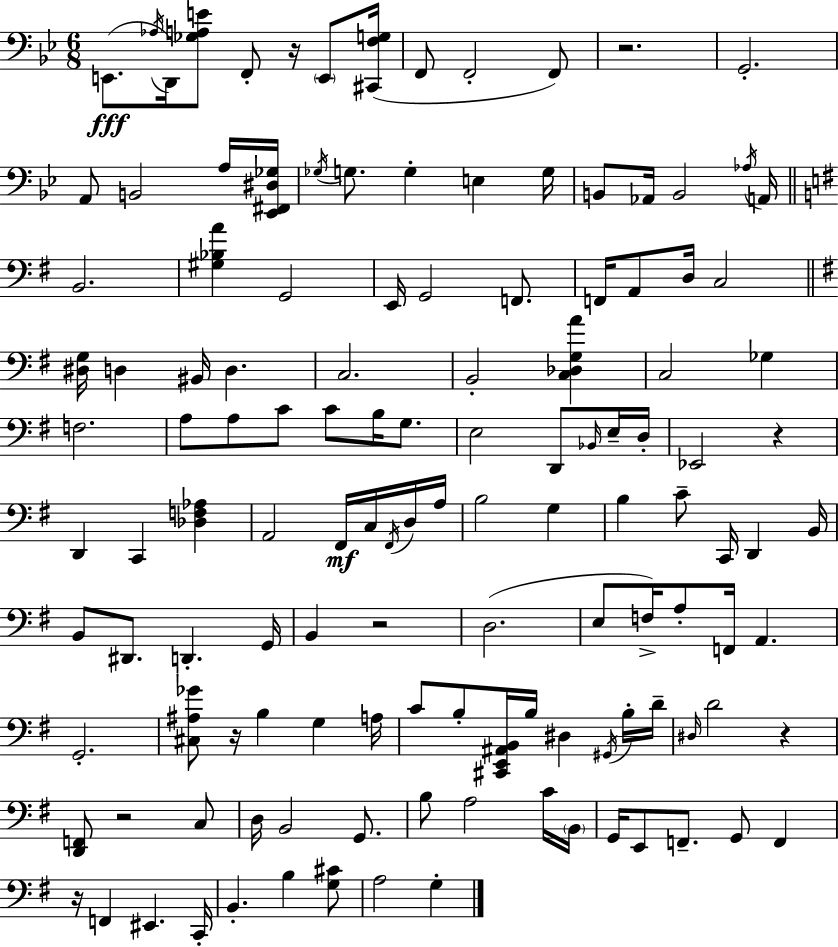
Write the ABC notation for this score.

X:1
T:
M:6/8
L:1/8
K:Bb clef=bass
(!fff!=E,,3/2 {/_A,/2} D,,/2) [_G,=A,=E] .F,, z/2 =E,, ([^C,,F,=G,]/2 | F,, .F,,4 F,,) | z6 | .G,,6 |
A,, =B,,4 A,/2 [E,,^F,,^D,_G,]/2 | {/_G,/2} =G,3/2 .=G,2 =E,2 =G,/2 | =B,, _A,,/2 =B,,4 {/_A,/2} =A,,/2 ||
K:Em clef=bass
B,,6 | [^G,_B,A]2 =G,,4 | E,,/2 G,,4 =F,,3/2 | =F,,/2 A,, D,/2 C,4 ||
K:Em clef=bass
[^D,G,]/2 =D,2 ^B,,/2 =D,3 | C,6 | .B,,4 [C,_D,G,A]2 | C,4 _G,2 |
=F,6 | A, A, C C B,/2 G,3/2 | E,4 D,, {_B,,/2} !tenuto!E,/2 .D,/2 | _E,,4 z2 |
D,,2 C,,2 [_D,=F,_A,]2 | A,,4 !mf!F,,/2 C,/2 {/F,,/2} D,/2 A,/2 | B,4 G,2 | B,2 !tenuto!C C,,/2 D,,2 B,,/2 |
B,, ^D,,3/2 .=D,,3 G,,/2 | B,,2 z4 | (D,6 | E, !accent!=F,/2) .A, =F,,/2 A,,3 |
.G,,6 | [^C,^A,_G] z/2 B,2 =G,2 =A,/2 | C .B, [^C,,E,,^A,,B,,]/2 B,/2 ^D,2 {/^G,,/2} .B,/2 !tenuto!=D/2 | {^D,/2} =D4 z2 |
[D,,=F,,] z4 C, | D,/2 B,,4 G,,3/2 | B, A,4 C/2 B,,/2 | G,,/2 E,, !tenuto!=F,,3/2 G,, =F,,2 |
z/2 =F,,2 ^E,,3 .C,,/2 | .B,,3 B,2 [G,^C] | A,4 .G,2 |]